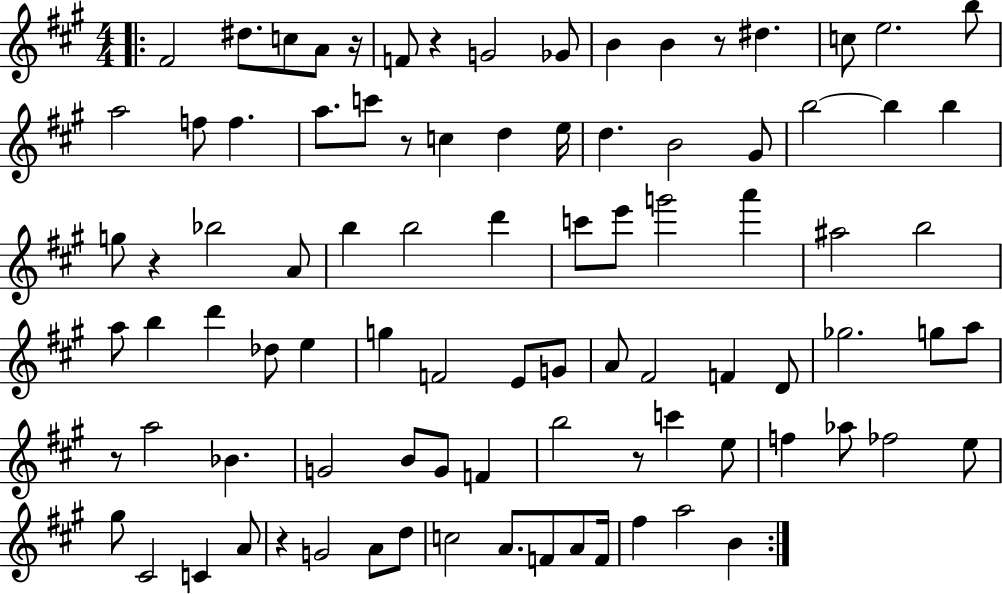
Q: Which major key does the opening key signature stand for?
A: A major